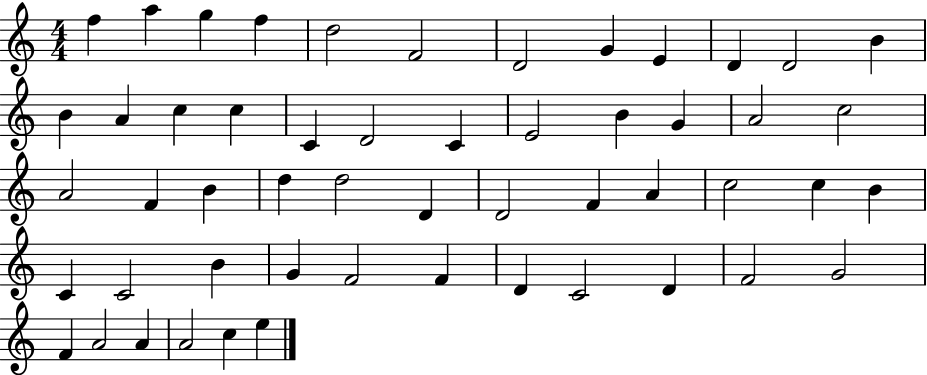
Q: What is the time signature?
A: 4/4